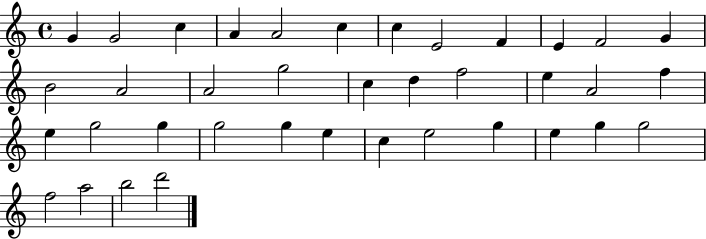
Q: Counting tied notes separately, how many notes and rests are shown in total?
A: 38